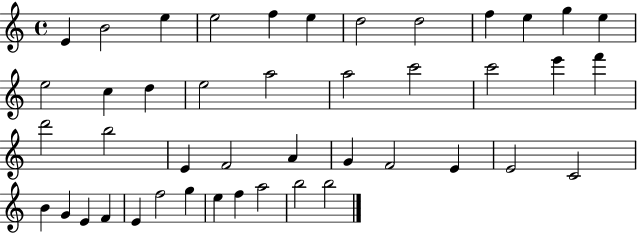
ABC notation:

X:1
T:
M:C
L:1/8
K:C
E2 B4 e2 | e4 f2 e2 | d4 d4 | f2 e2 g2 e2 |
e4 c2 d2 | e4 a4 | a4 c'4 | c'4 e'2 f'2 |
d'4 b4 | E2 F4 A2 | G2 F4 E2 | E4 C4 |
B2 G2 E2 F2 | E2 f4 g2 | e2 f2 a4 | b4 b4 |]